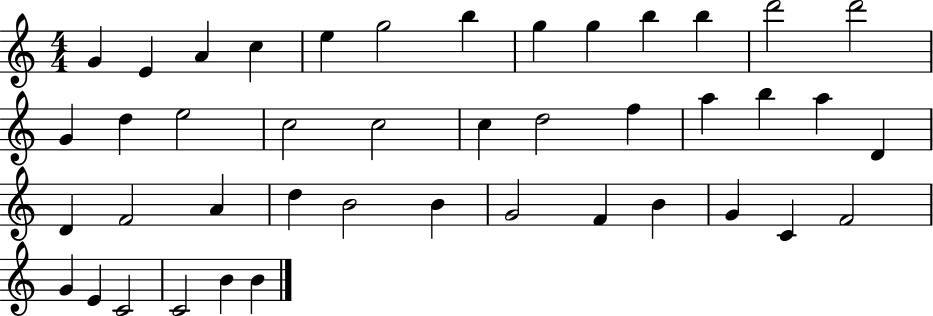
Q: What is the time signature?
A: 4/4